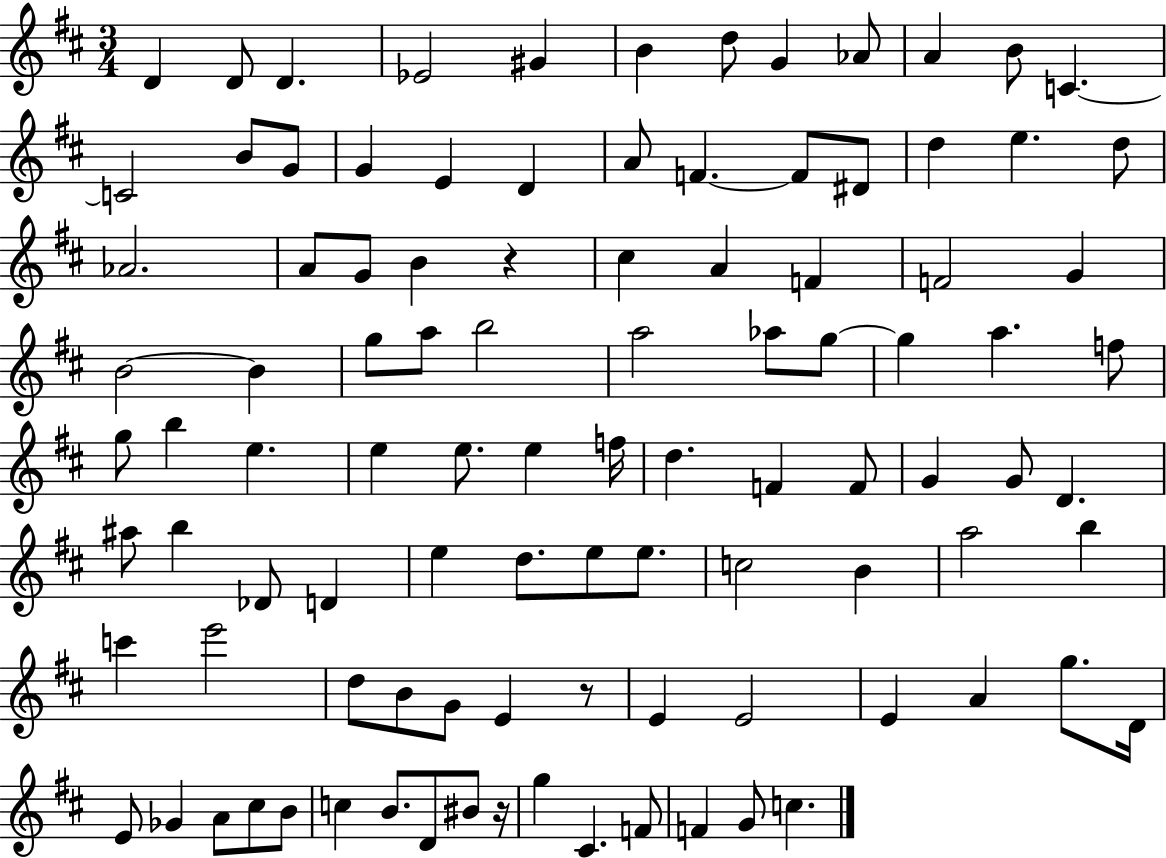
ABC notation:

X:1
T:
M:3/4
L:1/8
K:D
D2 D D3 | _E4 ^G2 | B2 d G2 _A | A2 B =C3- |
=C4 B G | G2 E2 D2 | A =F3- =F ^D | d2 e3 d |
_A6 | A G B2 z2 | c2 A2 =F2 | =F4 G2 |
B4- B2 | g a b4 | a4 _a g- | g2 a3 =f |
g b2 e3 | e2 e3/2 e2 =f/2 | d3 =F2 =F | G2 G D3 |
^a b2 _D =D2 | e2 d3/2 e e3/2 | =c4 B2 | a4 b2 |
=c'2 e'4 | d B G E2 z | E2 E4 | E2 A2 g3/2 D/2 |
E _G2 A c B | =c2 B3/2 D ^B z/2 | g2 C3 =F | =F2 G =c3 |]